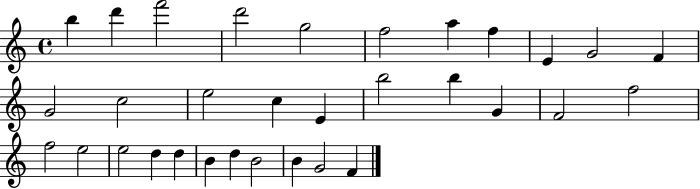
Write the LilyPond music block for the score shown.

{
  \clef treble
  \time 4/4
  \defaultTimeSignature
  \key c \major
  b''4 d'''4 f'''2 | d'''2 g''2 | f''2 a''4 f''4 | e'4 g'2 f'4 | \break g'2 c''2 | e''2 c''4 e'4 | b''2 b''4 g'4 | f'2 f''2 | \break f''2 e''2 | e''2 d''4 d''4 | b'4 d''4 b'2 | b'4 g'2 f'4 | \break \bar "|."
}